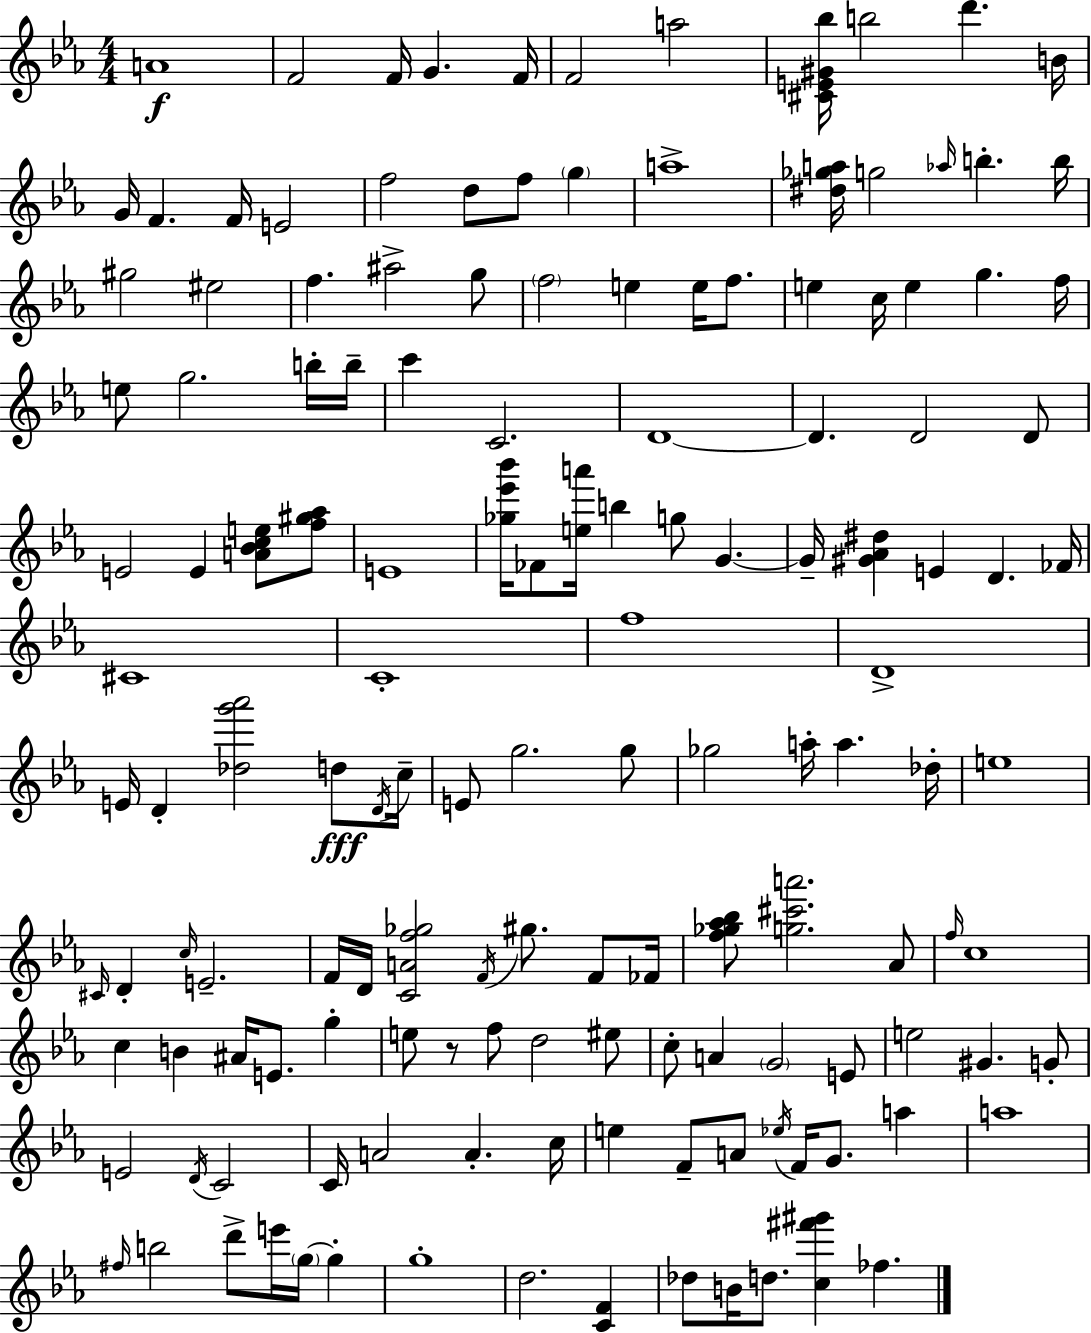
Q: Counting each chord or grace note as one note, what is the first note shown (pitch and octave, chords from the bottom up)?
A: A4